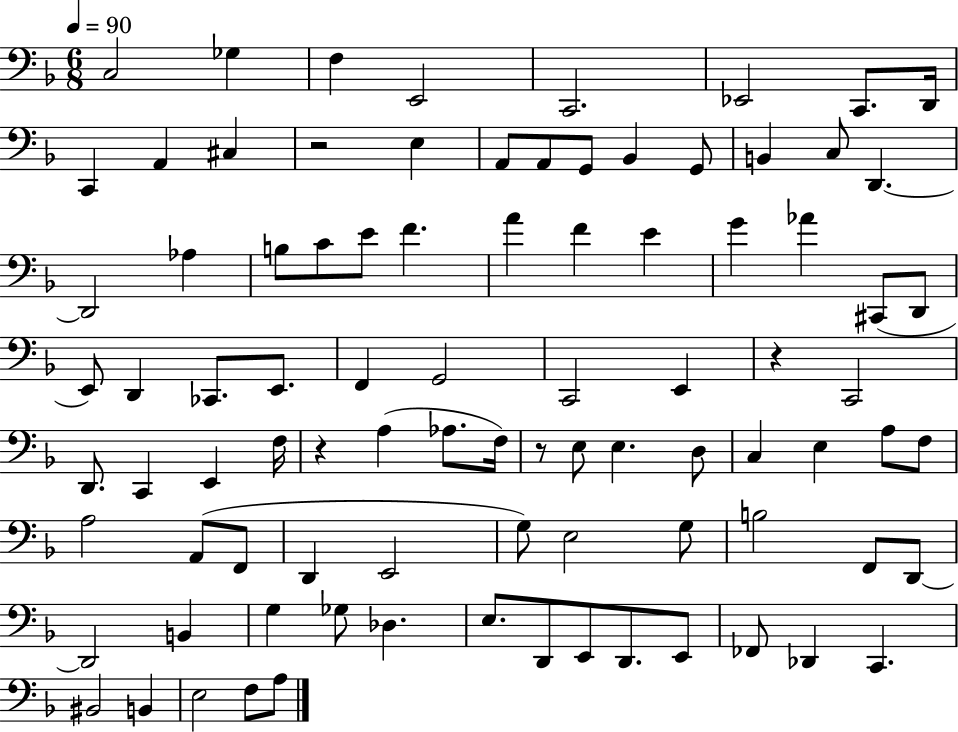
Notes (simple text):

C3/h Gb3/q F3/q E2/h C2/h. Eb2/h C2/e. D2/s C2/q A2/q C#3/q R/h E3/q A2/e A2/e G2/e Bb2/q G2/e B2/q C3/e D2/q. D2/h Ab3/q B3/e C4/e E4/e F4/q. A4/q F4/q E4/q G4/q Ab4/q C#2/e D2/e E2/e D2/q Cb2/e. E2/e. F2/q G2/h C2/h E2/q R/q C2/h D2/e. C2/q E2/q F3/s R/q A3/q Ab3/e. F3/s R/e E3/e E3/q. D3/e C3/q E3/q A3/e F3/e A3/h A2/e F2/e D2/q E2/h G3/e E3/h G3/e B3/h F2/e D2/e D2/h B2/q G3/q Gb3/e Db3/q. E3/e. D2/e E2/e D2/e. E2/e Fb2/e Db2/q C2/q. B#2/h B2/q E3/h F3/e A3/e